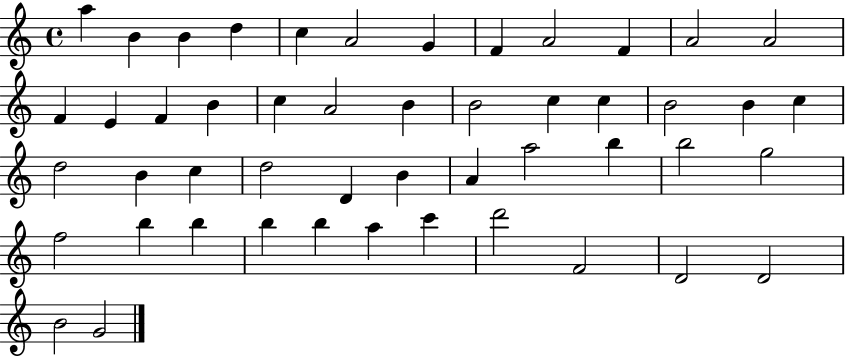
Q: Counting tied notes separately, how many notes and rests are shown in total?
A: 49